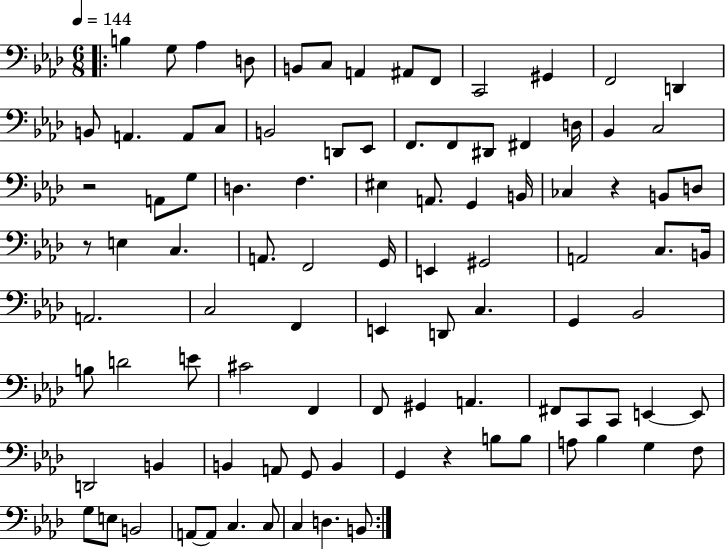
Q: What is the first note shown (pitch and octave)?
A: B3